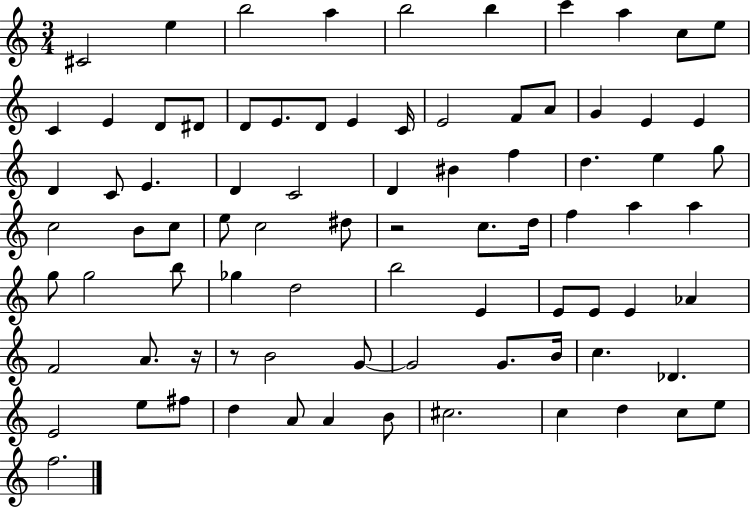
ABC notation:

X:1
T:
M:3/4
L:1/8
K:C
^C4 e2 | b4 a2 | b4 b2 | c'2 a2 c e |
C2 E2 D ^D | D E3/2 D E2 C/2 | E4 F A | G2 E2 E2 |
D2 C E3 | D2 C4 | D2 ^B2 f2 | d3 e2 g |
c4 B c | e c4 ^d | z4 c3/2 d/2 | f2 a2 a2 |
g g4 b | _g2 d4 | b4 E2 | E E E2 _A2 |
F4 A3/2 z/2 | z B4 G- | G4 G3/2 B/2 | c3 _D3 |
E4 e ^f | d2 A A2 B | ^c6 | c2 d2 c e |
f6 |]